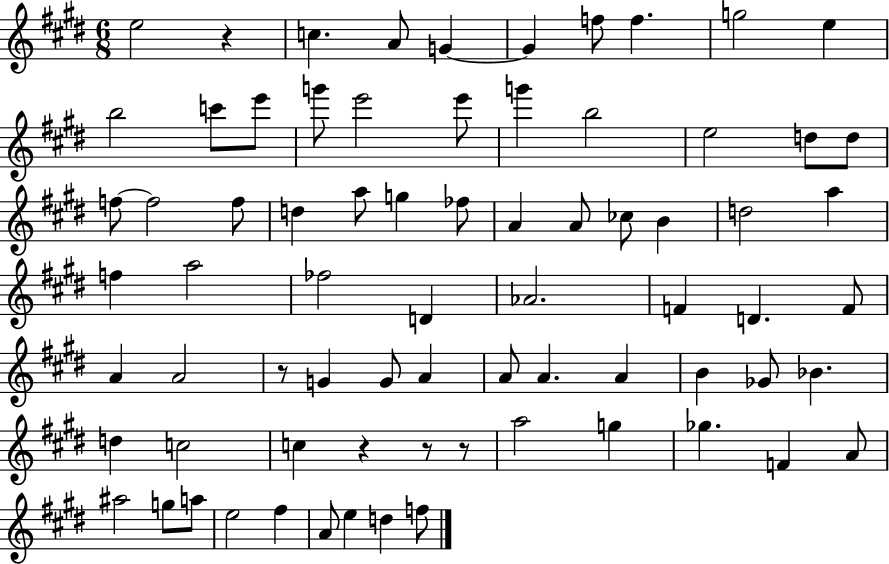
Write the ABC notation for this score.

X:1
T:
M:6/8
L:1/8
K:E
e4 z2 | =c3 A =G2- | =G2 =f =f3 | =g4 e2 |
b4 =c' e' | =g' e'4 e' | =g'2 b4 | e4 =d =d |
=f- =f4 =f | =d2 a =g2 _f | A2 A _c B2 | =d4 a2 |
=f2 a4 | _f4 =D2 | _A6 | =F2 =D3 =F |
A2 A4 | z =G2 =G A2 | A A3 A2 | B2 _G _B3 |
=d2 =c4 | =c2 z2 z z | a4 =g2 | _g3 =F2 A |
^a4 =g =a | e4 f2 | A e2 =d2 =f |]